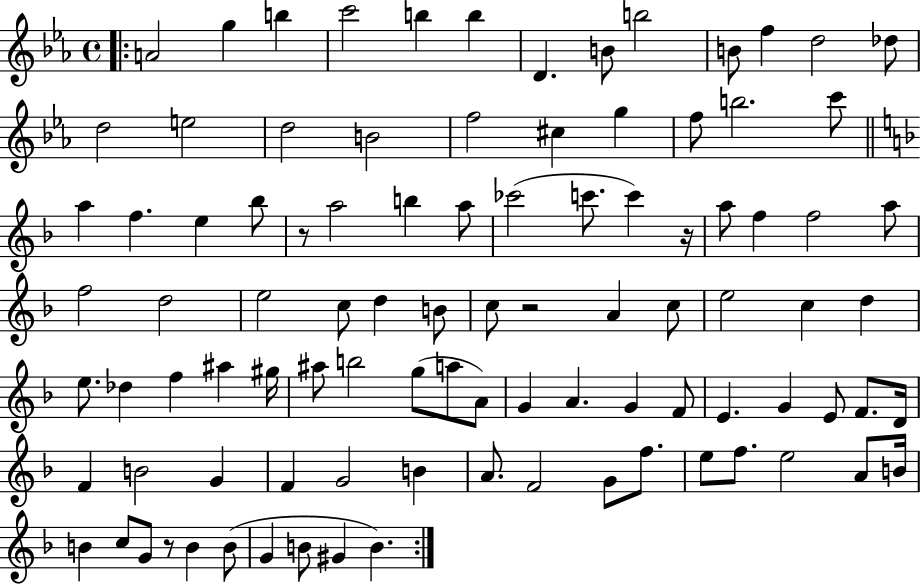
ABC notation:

X:1
T:
M:C
L:1/8
K:Eb
|: =A4 g2 =b2 | c'4 =b2 =b2 | D3 =B =b4 | =B f2 d4 _d |
d4 =e4 | d4 =B4 | f4 ^c2 g2 | f =b6 c' ||
K:F
a2 f3 e2 b | z a4 =b2 a | (_c'4 =c'3/2 =c'2) z/2 | a f2 f4 a |
f4 d4 | e4 c d2 =B | c z4 A2 c | e4 c2 d2 |
e3/2 _d2 f2 ^a2 ^g/2 | ^a =b4 (g =a =A) | G2 A3 G2 F | E3 G2 E F3/2 D/2 |
F2 =B4 G2 | F2 G4 =B2 | A3/2 F4 G f3/2 | e f3/2 e4 A =B/2 |
=B2 c G z =B2 (=B | G2 =B ^G2 =B3) :|